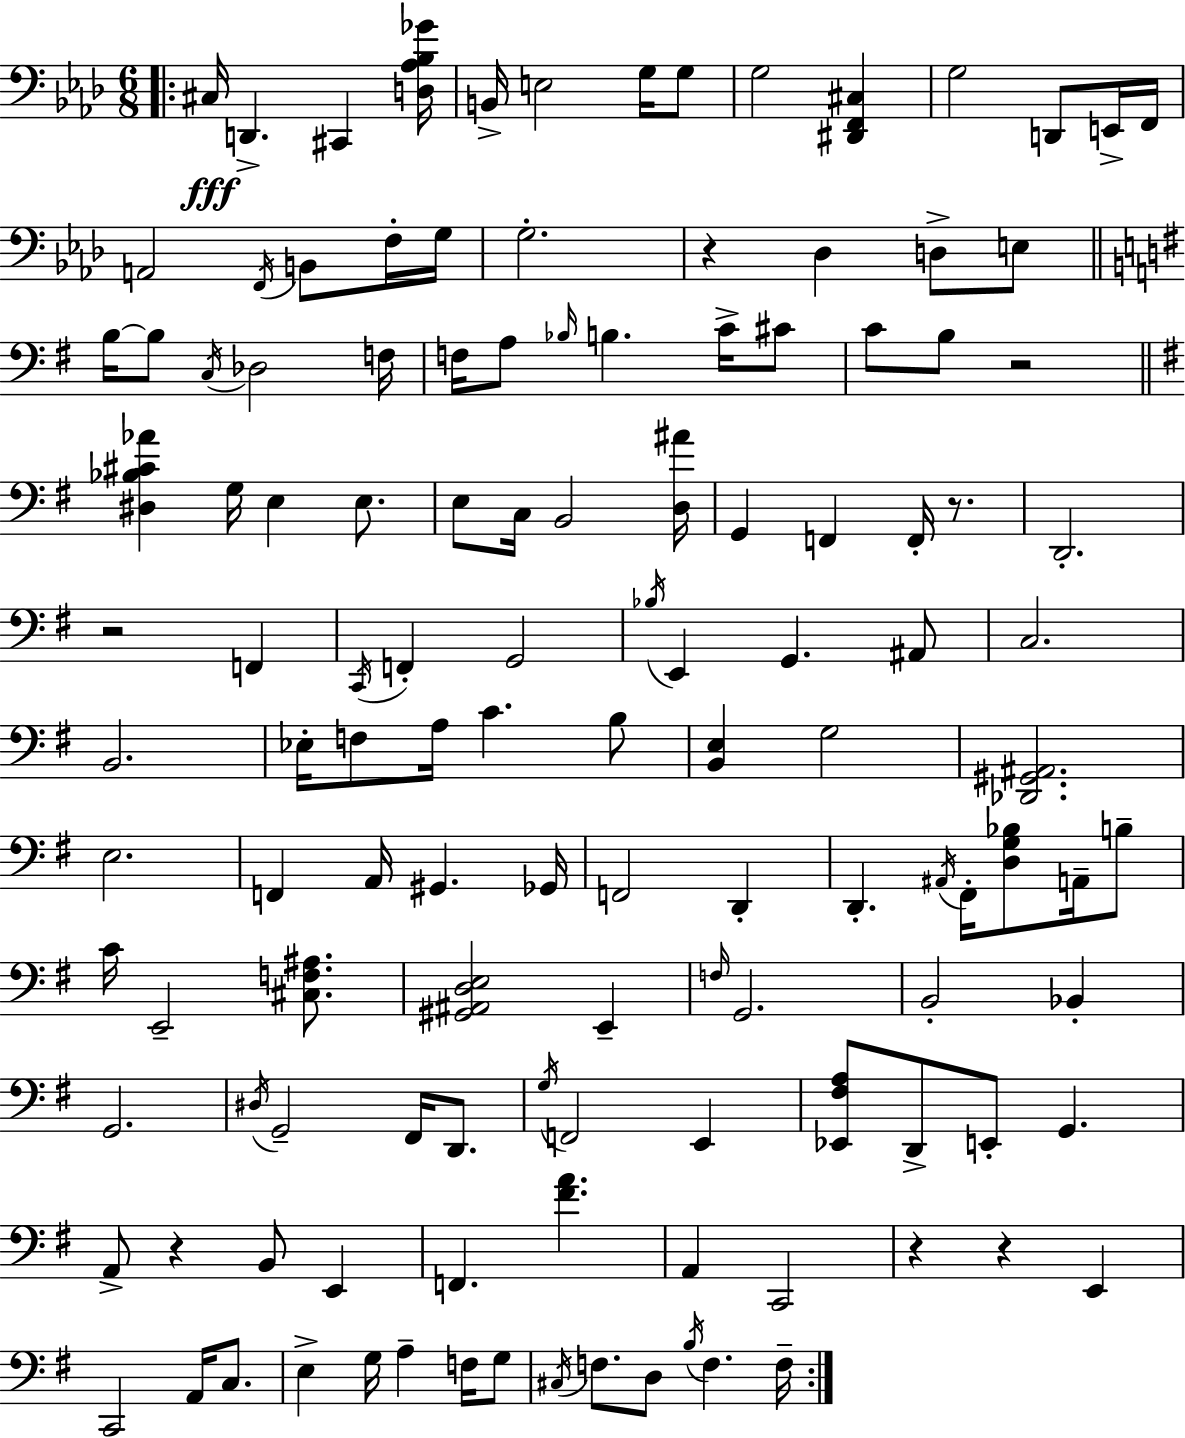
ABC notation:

X:1
T:
M:6/8
L:1/8
K:Ab clef=bass
|: !fff!^C,/2 !accent!=D,,3 ^C,,2 [=D,A,B,_G]/2 | !accent!=B,,/2 =E,4 G,/2 G, | G,4 [^D,,F,,^C,]2 | G,4 =D,, !accent!=E,,/2 F,,/2 |
=A,,4 {/F,,/2} =B,, .F,/2 G,/2 | .G,6 | z2 D,2 !accent!=D, =E, ||
K:G clef=bass
B,/2- B, {/C,/2} _D,4 =F,/2 | =F,/2 A, {_B,/2} =B,3 !accent!C/2 ^C | C B, z4 ||
K:Em clef=bass
[^D,_B,^C_A]2 G,/2 E,2 E,3/2 | E, C,/2 B,,4 [D,^A]/2 | G,,2 =F,,2 .=F,,/2 z3/2 | .D,,6 |
z4 =F,,2 | {/C,,/2} .=F,,2 G,,4 | {/_B,/2} E,,2 G,,3 ^A,, | C,6 |
B,,6 | ._E,/2 =F, A,/2 C3 B, | [B,,E,]2 G,4 | [_D,,^G,,^A,,]6 |
E,6 | =F,,2 A,,/2 ^G,,3 _G,,/2 | =F,,4 .D,,2 | .D,,3 {/^A,,/2} .F,,/2 [D,G,_B,] !tenuto!=A,,/2 !tenuto!=B, |
C/2 !tenuto!E,,4 [^C,=F,^A,]3/2 | [^G,,^A,,D,E,]4 !tenuto!E,,2 | {=F,/2} G,,6 | .B,,4 ._B,,2 |
G,,6 | {/^D,/2} !tenuto!G,,4 F,,/2 =D,,3/2 | {/G,/2} =F,,4 E,,2 | [_E,,F,A,] !accent!D,, .=E,, G,,3 |
!accent!A,, z2 B,, E,,2 | =F,,3 [^FA]3 | A,,2 C,,4 | z2 z2 E,,2 |
C,,4 A,,/2 C,3/2 | !accent!E,2 G,/2 !tenuto!A,2 =F,/2 G, | {/^C,/2} =F,3/2 D, {/B,/2} =F,3 !tenuto!=F,/2 :|